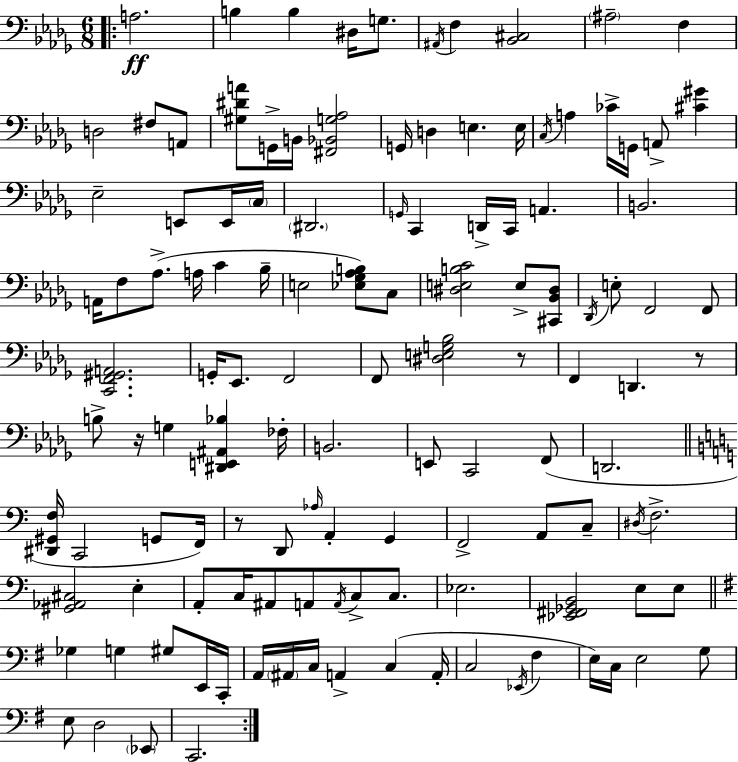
A3/h. B3/q B3/q D#3/s G3/e. {A#2/s} F3/q [Bb2,C#3]/h A#3/h F3/q D3/h F#3/e A2/e [G#3,D#4,A4]/e G2/s B2/s [F#2,Bb2,G3,Ab3]/h G2/s D3/q E3/q. E3/s {C3/s} A3/q Cb4/s G2/s A2/e [C#4,G#4]/q Eb3/h E2/e E2/s C3/s D#2/h. {G2/s} C2/q D2/s C2/s A2/q. B2/h. A2/s F3/e Ab3/e. A3/s C4/q Bb3/s E3/h [Eb3,Gb3,Ab3,B3]/e C3/e [D#3,E3,B3,C4]/h E3/e [C#2,Bb2,D#3]/e {Db2/s} E3/e F2/h F2/e [C2,F2,G#2,A2]/h. G2/s Eb2/e. F2/h F2/e [D#3,E3,G3,Bb3]/h R/e F2/q D2/q. R/e B3/e R/s G3/q [D#2,E2,A#2,Bb3]/q Fb3/s B2/h. E2/e C2/h F2/e D2/h. [D#2,G#2,F3]/s C2/h G2/e F2/s R/e D2/e {Ab3/s} A2/q G2/q F2/h A2/e C3/e {D#3/s} F3/h. [G#2,Ab2,C#3]/h E3/q A2/e C3/s A#2/e A2/e {A2/s} C3/e C3/e. Eb3/h. [Eb2,F#2,Gb2,B2]/h E3/e E3/e Gb3/q G3/q G#3/e E2/s C2/s A2/s A#2/s C3/s A2/q C3/q A2/s C3/h {Eb2/s} F#3/q E3/s C3/s E3/h G3/e E3/e D3/h Eb2/e C2/h.